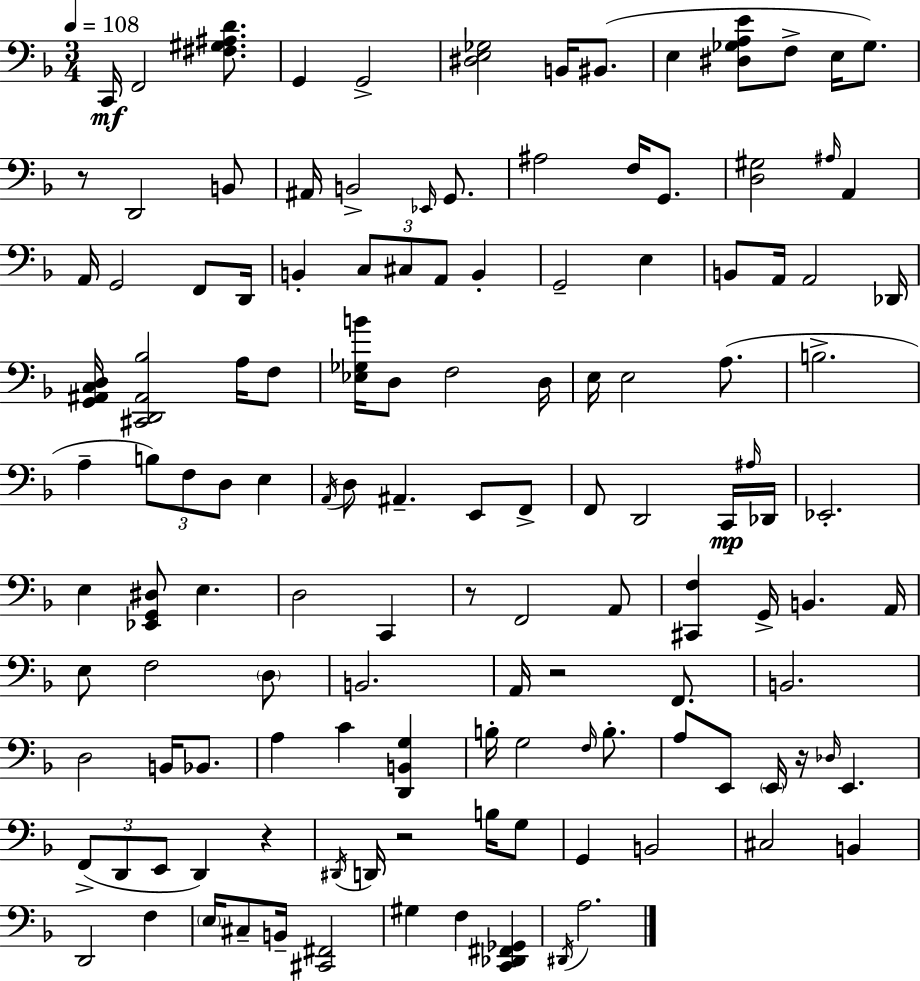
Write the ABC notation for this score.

X:1
T:
M:3/4
L:1/8
Q:1/4=108
K:F clef=bass
!mf!C,,/2 F,,4 [^F,^G,^A,D]3/2 | G,,2 !accent!G,,4 | [^D,E,_G,]4 =B,,/2 (^B,,3/2 | E,2 [^D,_G,A,E] !accent!F, E,/2 _G,3/2) |
z D,,4 =B,, | ^A,,/2 !accent!=B,,4 {_E,,/2} G,,3/2 | ^A,4 F,/2 G,,3/2 | [D,^G,]4 {^A,/2} =A,,2 |
A,,/2 G,,4 F,, D,,/2 | .=B,,2 (3C, ^C, A,, .=B,,2 | !tenuto!G,,4 E,2 | =B,, A,,/2 A,,4 _D,,/2 |
[G,,^A,,C,D,]/2 [^C,,D,,^A,,B,]4 =A,/2 F, | [_E,_G,=B]/2 D, F,4 D,/2 | E,/2 E,4 (A,3/2 | !accent!=B,6 |
!tenuto!A,2 (3=B,) F, D, E,2 | {/A,,/2} D, !tenuto!^A,,3 E,, !accent!F,, | F,, D,,4 !mp!C,,/2 {^A,/2} _D,,/2 | ._E,,6 |
E,2 [_E,,G,,^D,] =E,3 | D,4 C,,2 | z F,,4 A,, | [^C,,F,]2 !accent!G,,/2 =B,,3 A,,/2 |
E, F,4 D, | =B,,6 | A,,/2 z4 F,,3/2 | =B,,6 |
D,4 =B,,/2 _B,,3/2 | A,2 C2 [D,,=B,,G,]2 | .=B,/2 G,4 {F,/2} .=B,3/2 | A, E,, E,,/2 z/2 {_D,/2} E,,3 |
(3(!accent!F,, D,, E,, D,,2) z2 | {/^D,,/2} =D,,/2 z4 =B,/2 G, | G,,2 =B,,4 | ^C,4 =B,,2 |
D,,4 F,2 | E,/2 !tenuto!^C, !tenuto!=B,,/2 [^C,,^F,,]4 | ^G,2 F,2 [C,,_D,,^F,,_G,,]2 | {/^D,,/2} A,6 |]